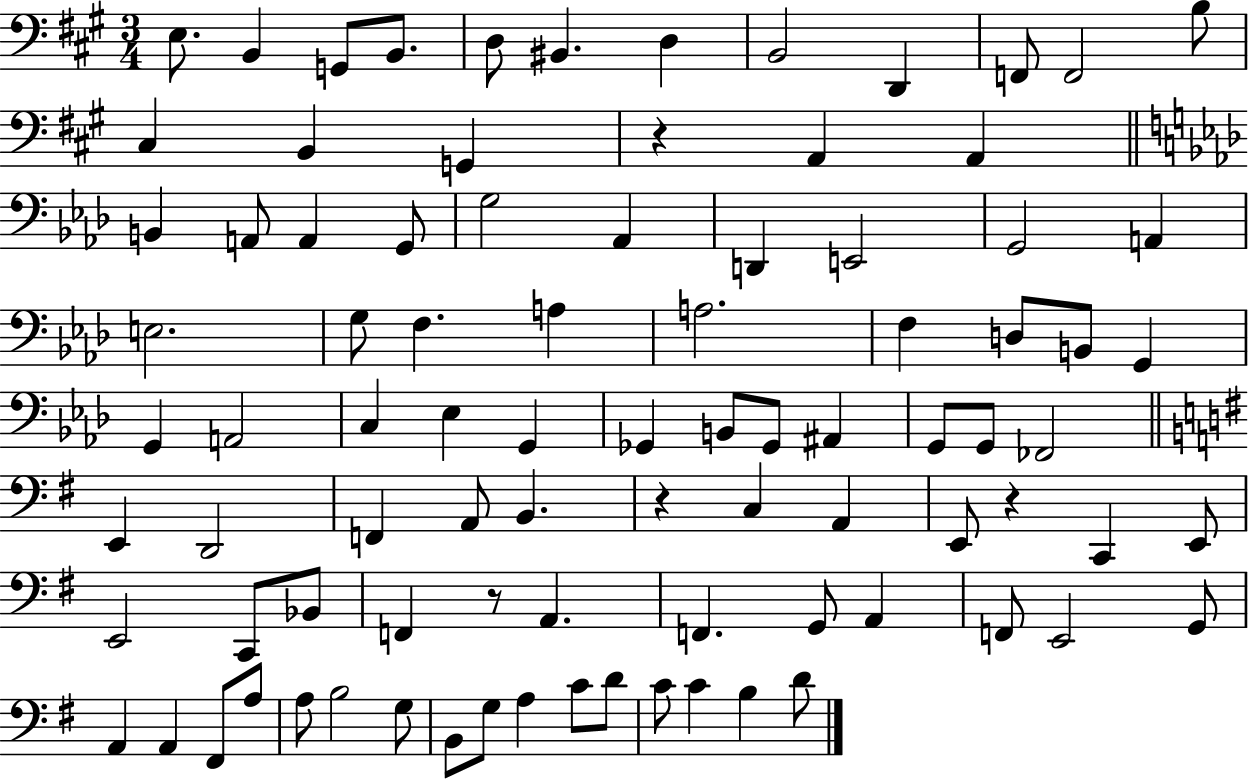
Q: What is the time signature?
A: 3/4